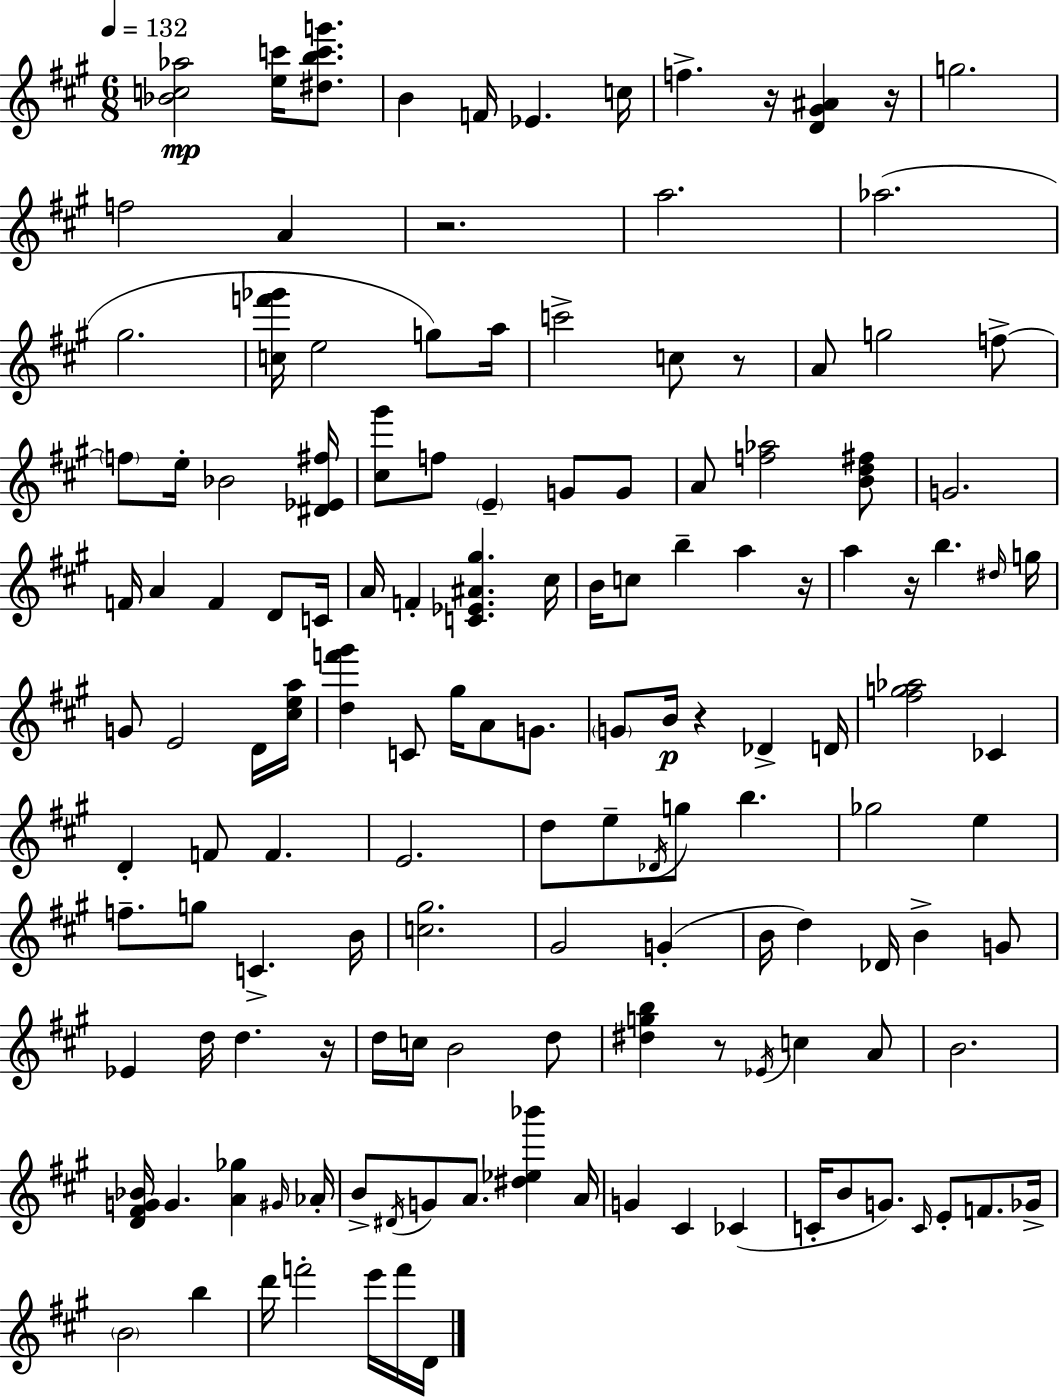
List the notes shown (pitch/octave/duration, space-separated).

[Bb4,C5,Ab5]/h [E5,C6]/s [D#5,B5,C6,G6]/e. B4/q F4/s Eb4/q. C5/s F5/q. R/s [D4,G#4,A#4]/q R/s G5/h. F5/h A4/q R/h. A5/h. Ab5/h. G#5/h. [C5,F6,Gb6]/s E5/h G5/e A5/s C6/h C5/e R/e A4/e G5/h F5/e F5/e E5/s Bb4/h [D#4,Eb4,F#5]/s [C#5,G#6]/e F5/e E4/q G4/e G4/e A4/e [F5,Ab5]/h [B4,D5,F#5]/e G4/h. F4/s A4/q F4/q D4/e C4/s A4/s F4/q [C4,Eb4,A#4,G#5]/q. C#5/s B4/s C5/e B5/q A5/q R/s A5/q R/s B5/q. {D#5/s} G5/s G4/e E4/h D4/s [C#5,E5,A5]/s [D5,F6,G#6]/q C4/e G#5/s A4/e G4/e. G4/e B4/s R/q Db4/q D4/s [F#5,G5,Ab5]/h Cb4/q D4/q F4/e F4/q. E4/h. D5/e E5/e {Db4/s} G5/e B5/q. Gb5/h E5/q F5/e. G5/e C4/q. B4/s [C5,G#5]/h. G#4/h G4/q B4/s D5/q Db4/s B4/q G4/e Eb4/q D5/s D5/q. R/s D5/s C5/s B4/h D5/e [D#5,G5,B5]/q R/e {Eb4/s} C5/q A4/e B4/h. [D4,F#4,G4,Bb4]/s G4/q. [A4,Gb5]/q {G#4/s} Ab4/s B4/e {D#4/s} G4/e A4/e. [D#5,Eb5,Bb6]/q A4/s G4/q C#4/q Cb4/q C4/s B4/e G4/e. {C4/s} E4/e F4/e. Gb4/s B4/h B5/q D6/s F6/h E6/s F6/s D4/s